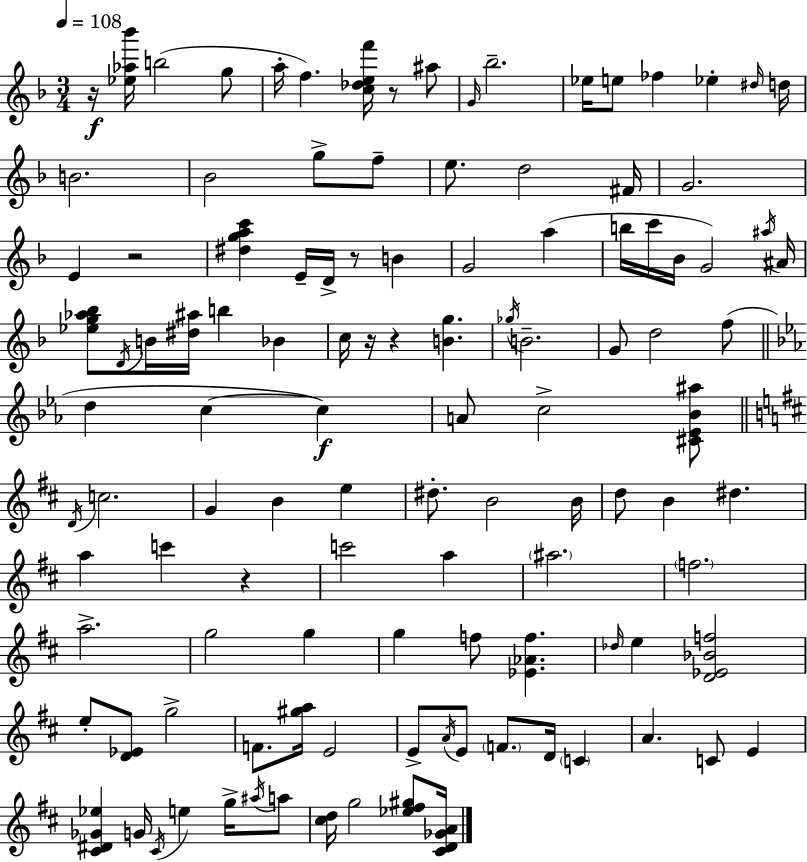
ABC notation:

X:1
T:
M:3/4
L:1/8
Q:1/4=108
K:Dm
!f!z/2 [_e_ab']/2 (=b4 g | .a/2 f3) [c_def']/2 z ^a | {G/2} !tenuto!b6 | _e/2 =e _f2 ._e2 {^d/2} =d/2 |
=B6 | B4 !accent!g !tenuto!f | e3/2 d4 ^F/2 | G6 |
E2 z4 | [^dgac']2 !tenuto!E/2 !accent!=D/2 z =B2 | G4 (a2 | =b/2 c'/2 _B/2 G4) {/^a/2} ^A/2 |
[_eg_ab] {/D/2} =B/2 [^d^a]/2 =b2 _B2 | c/2 z/2 z2 [=Bg]3 | {/_g/2} !tenuto!=B6 | G d4 (f ||
K:Eb
d2 c2- !f!c2) | =A !accent!c4 [^CEB^a] ||
K:D
{/D/2} =c6 | G2 B2 e2 | .^d3/2 B4 B/2 | d B2 ^d3 |
a2 =c'2 z2 | =c'4 a2 | ^a6 | =f6 |
!accent!a6 | g4 g2 | g2 =f [_E_A=f]3 | {_d/2} e2 [=D_E_B=f]4 |
.e [D_E] !accent!g4 | =F3/2 [^ga]/2 E4 | !accent!E {/A/2} E =F3/2 D/2 =C2 | A3 =C E2 |
[C^D_G_e]2 =G/2 {/C/2} =e2 !accent!=g/2 {/^a/2} =a | [cd]/2 g4 [_ef^g] [CD_GA]/2 |]